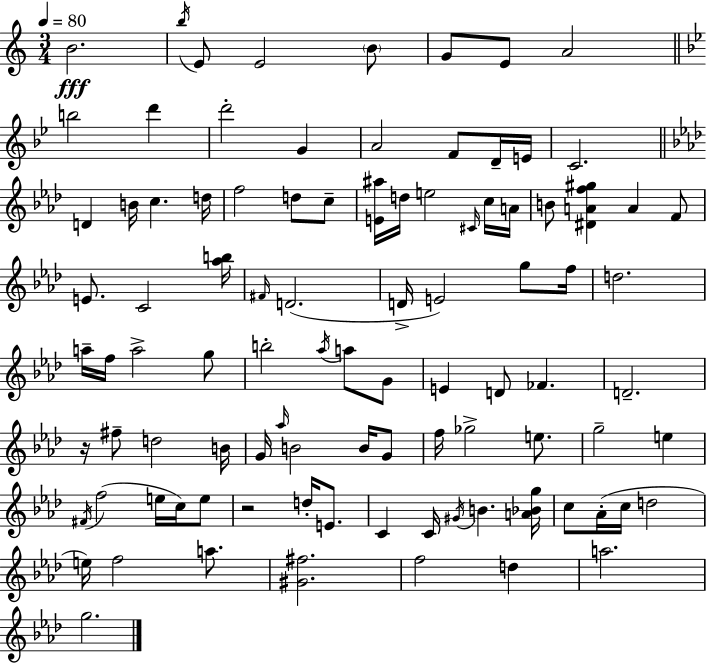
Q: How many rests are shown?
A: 2